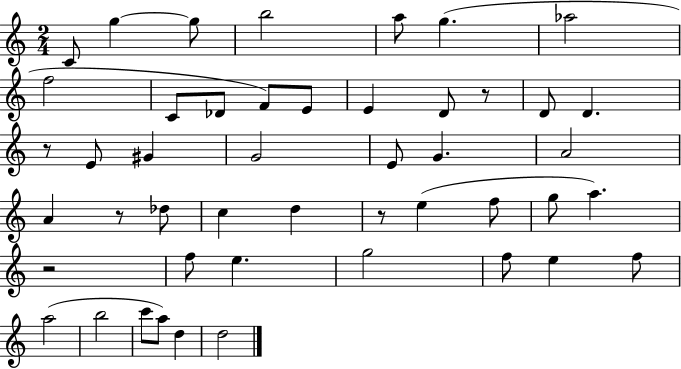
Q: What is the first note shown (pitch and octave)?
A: C4